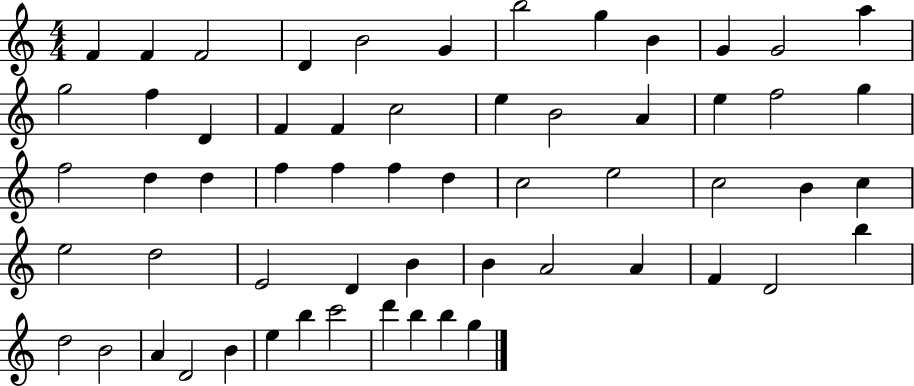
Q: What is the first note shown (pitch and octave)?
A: F4